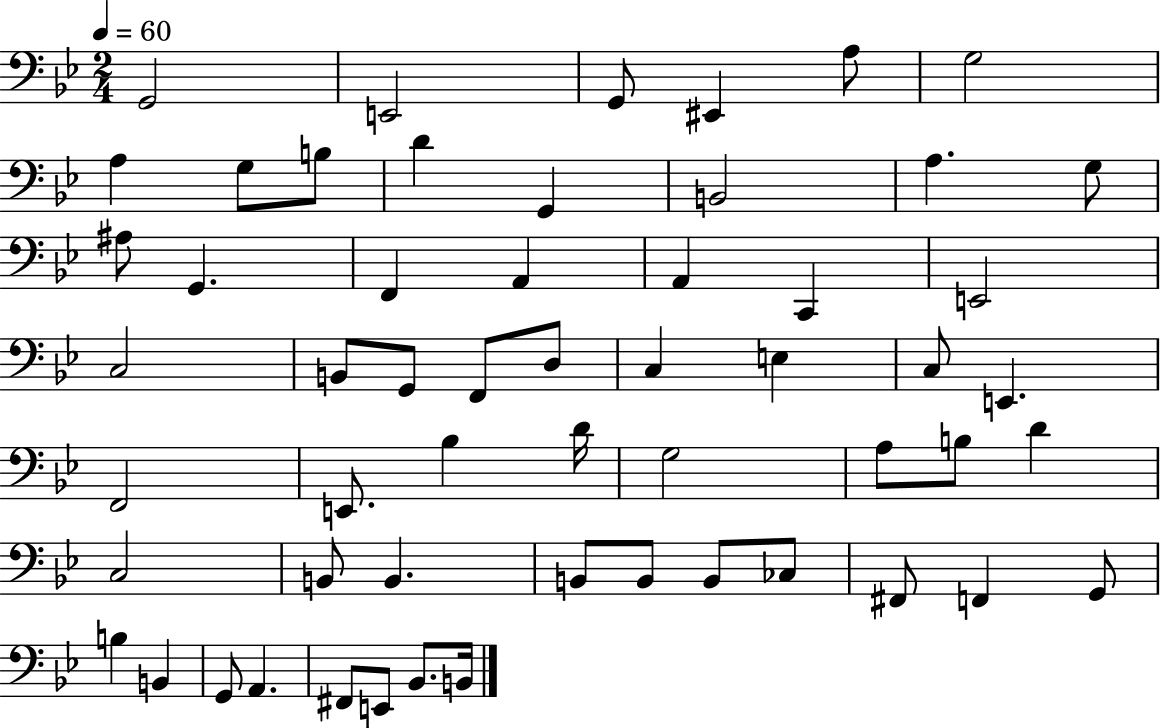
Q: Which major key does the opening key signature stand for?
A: Bb major